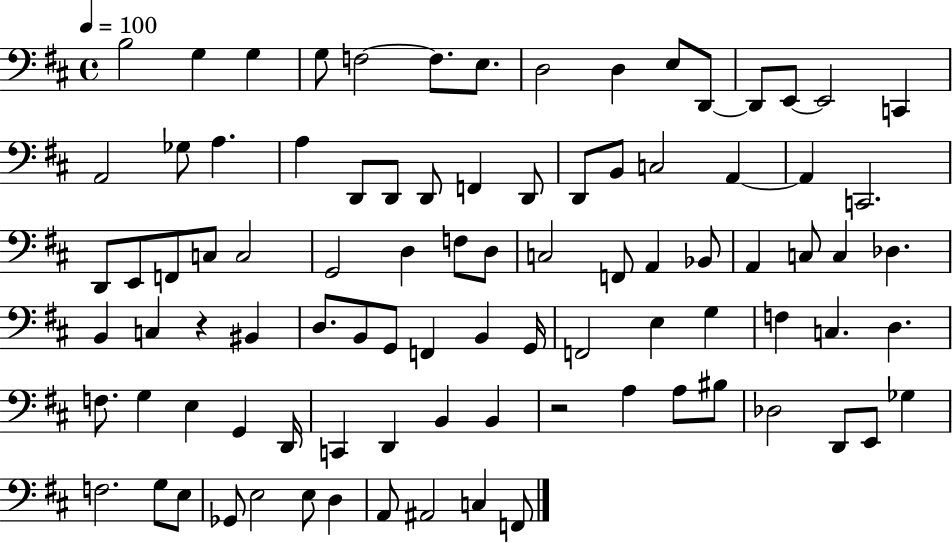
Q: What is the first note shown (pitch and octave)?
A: B3